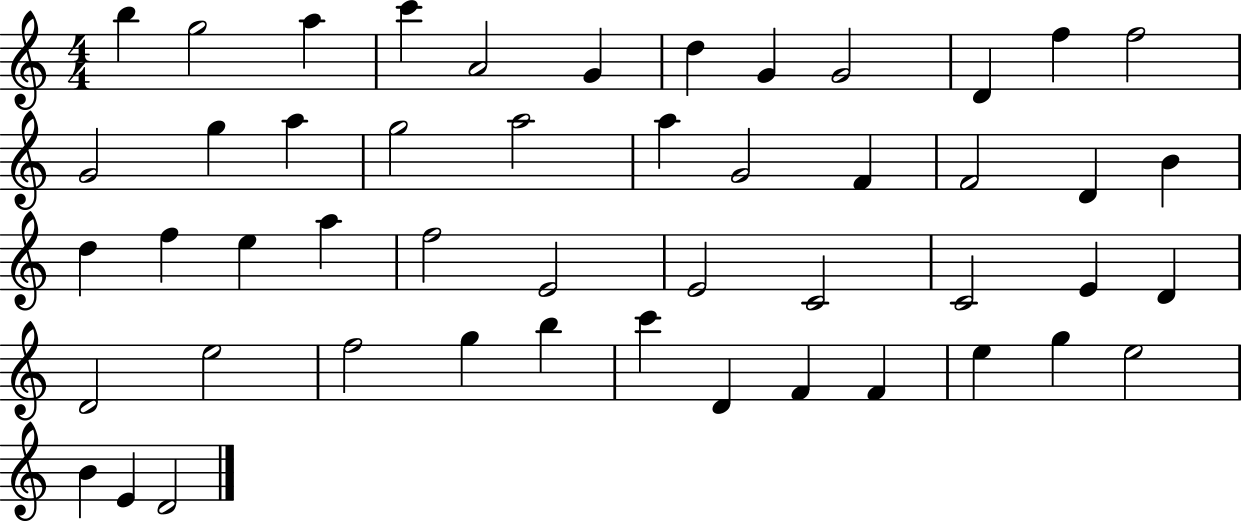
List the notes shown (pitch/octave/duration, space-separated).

B5/q G5/h A5/q C6/q A4/h G4/q D5/q G4/q G4/h D4/q F5/q F5/h G4/h G5/q A5/q G5/h A5/h A5/q G4/h F4/q F4/h D4/q B4/q D5/q F5/q E5/q A5/q F5/h E4/h E4/h C4/h C4/h E4/q D4/q D4/h E5/h F5/h G5/q B5/q C6/q D4/q F4/q F4/q E5/q G5/q E5/h B4/q E4/q D4/h